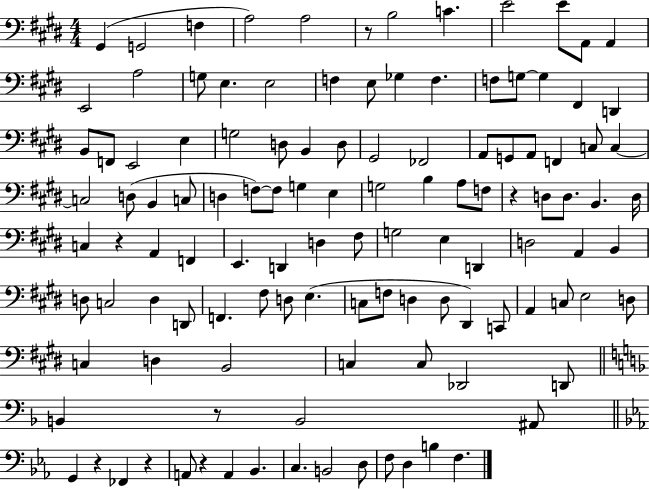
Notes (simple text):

G#2/q G2/h F3/q A3/h A3/h R/e B3/h C4/q. E4/h E4/e A2/e A2/q E2/h A3/h G3/e E3/q. E3/h F3/q E3/e Gb3/q F3/q. F3/e G3/e G3/q F#2/q D2/q B2/e F2/e E2/h E3/q G3/h D3/e B2/q D3/e G#2/h Fb2/h A2/e G2/e A2/e F2/q C3/e C3/q C3/h D3/e B2/q C3/e D3/q F3/e F3/e G3/q E3/q G3/h B3/q A3/e F3/e R/q D3/e D3/e. B2/q. D3/s C3/q R/q A2/q F2/q E2/q. D2/q D3/q F#3/e G3/h E3/q D2/q D3/h A2/q B2/q D3/e C3/h D3/q D2/e F2/q. F#3/e D3/e E3/q. C3/e F3/e D3/q D3/e D#2/q C2/e A2/q C3/e E3/h D3/e C3/q D3/q B2/h C3/q C3/e Db2/h D2/e B2/q R/e B2/h A#2/e G2/q R/q Fb2/q R/q A2/e R/q A2/q Bb2/q. C3/q. B2/h D3/e F3/e D3/q B3/q F3/q.